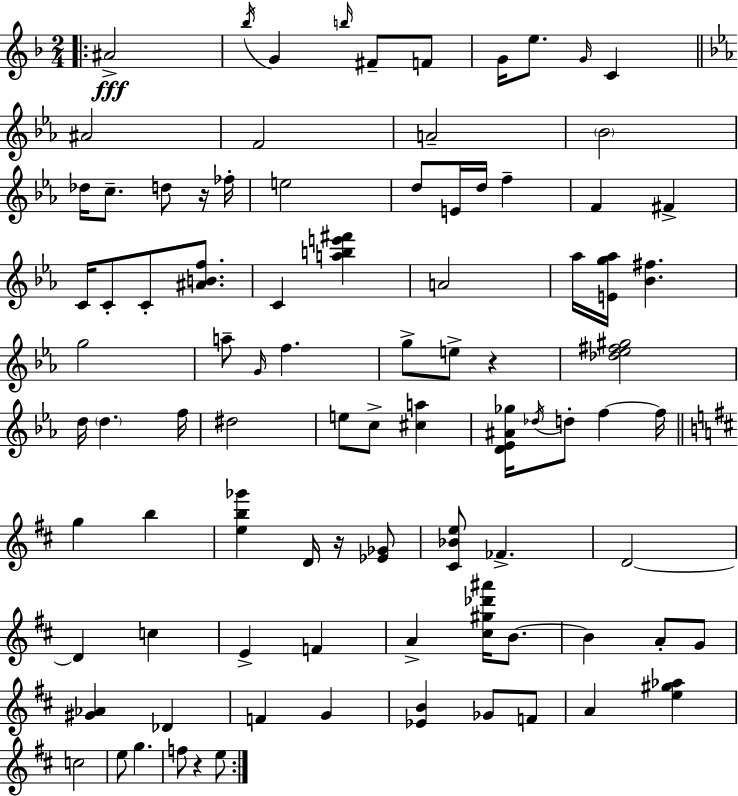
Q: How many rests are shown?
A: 4